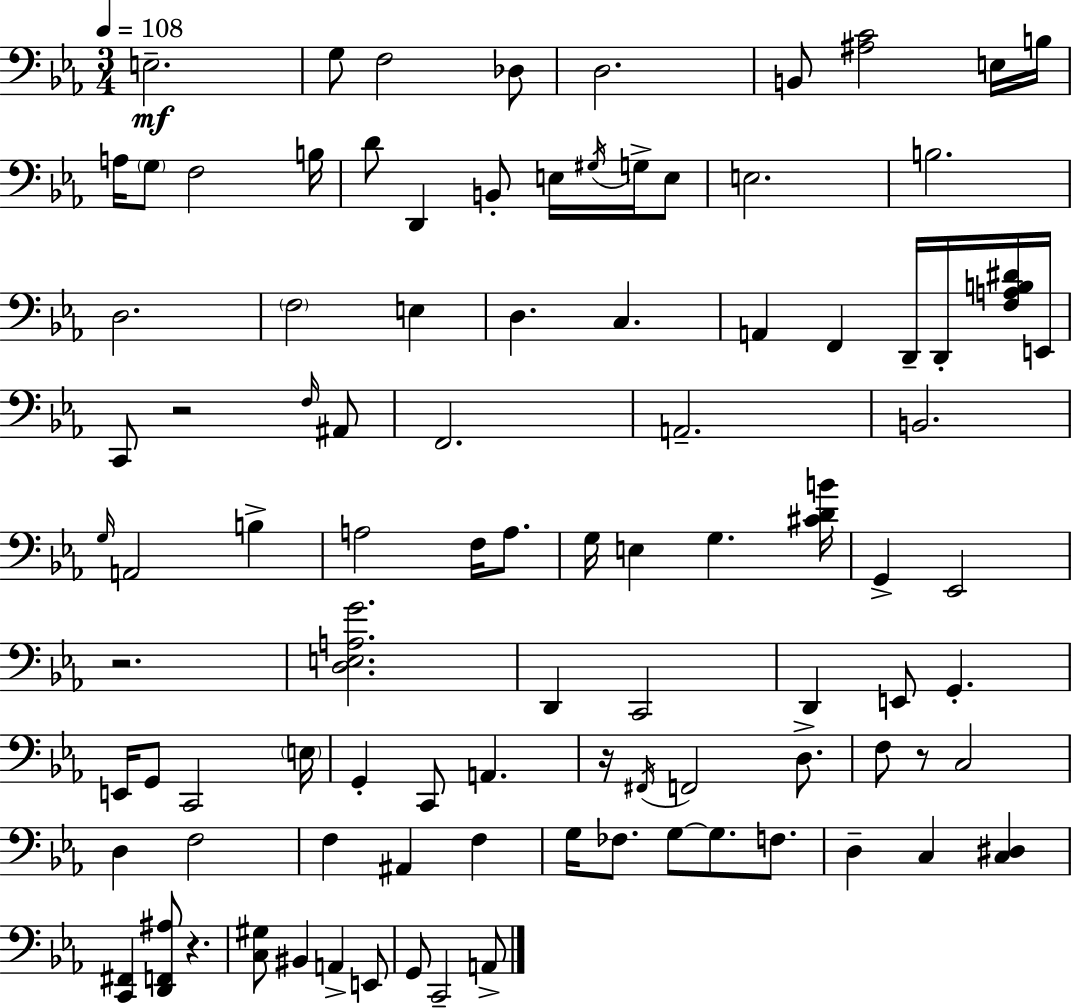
{
  \clef bass
  \numericTimeSignature
  \time 3/4
  \key c \minor
  \tempo 4 = 108
  e2.--\mf | g8 f2 des8 | d2. | b,8 <ais c'>2 e16 b16 | \break a16 \parenthesize g8 f2 b16 | d'8 d,4 b,8-. e16 \acciaccatura { gis16 } g16-> e8 | e2. | b2. | \break d2. | \parenthesize f2 e4 | d4. c4. | a,4 f,4 d,16-- d,16-. <f a b dis'>16 e,16 | \break c,8 r2 \grace { f16 } ais,8 | f,2. | a,2.-- | b,2. | \break \grace { g16 } a,2 b4-> | a2 f16 a8. | g16 e4 g4. <cis' d' b'>16 | g,4-> ees,2 | \break r2. | <d e a g'>2. | d,4 c,2 | d,4 e,8 g,4.-. | \break e,16 g,8 c,2 \parenthesize e16 | g,4-. c,8 a,4. | r16 \acciaccatura { fis,16 } f,2 d8.-> | f8 r8 c2 | \break d4 f2 | f4 ais,4 f4 | g16 fes8. g8~ g8. f8. | d4-- c4 <c dis>4 | \break <c, fis,>4 <d, f, ais>8 r4. | <c gis>8 bis,4 a,4-> e,8 | g,8 c,2-- a,8-> | \bar "|."
}